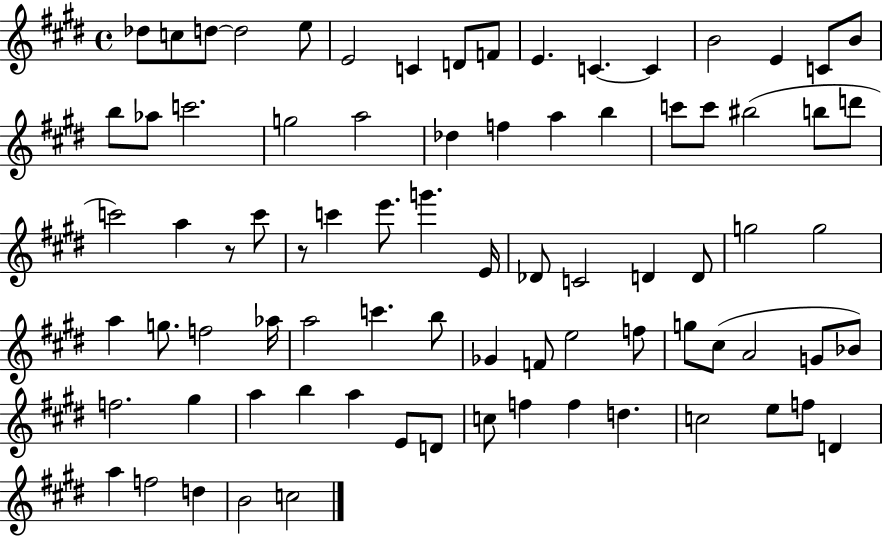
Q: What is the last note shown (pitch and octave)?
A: C5